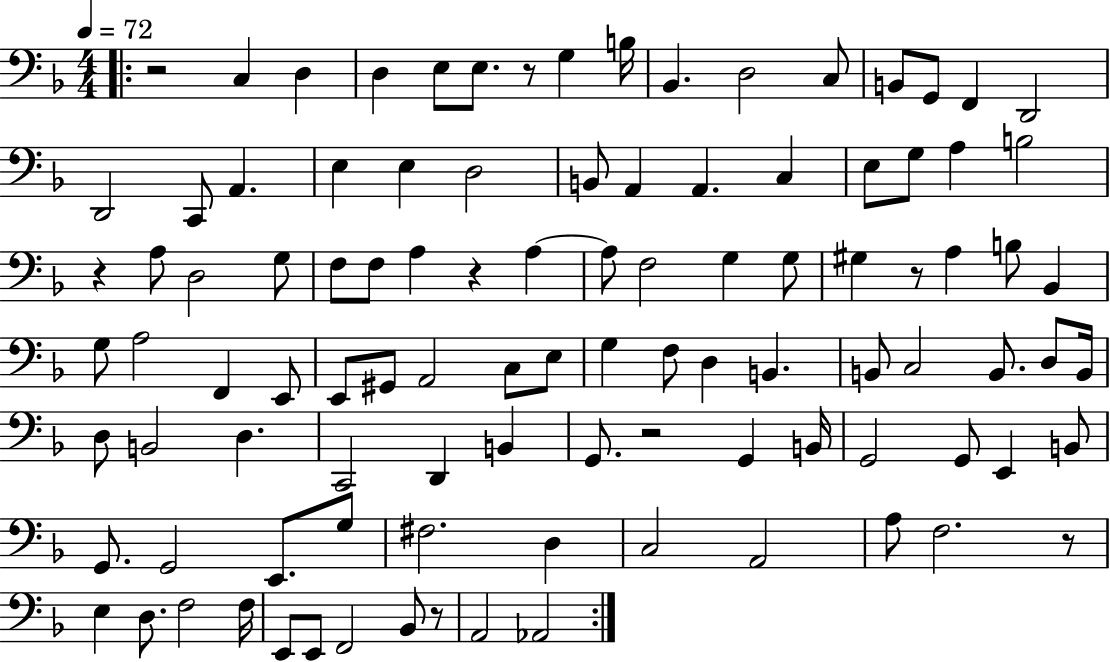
{
  \clef bass
  \numericTimeSignature
  \time 4/4
  \key f \major
  \tempo 4 = 72
  \repeat volta 2 { \bar ".|:" r2 c4 d4 | d4 e8 e8. r8 g4 b16 | bes,4. d2 c8 | b,8 g,8 f,4 d,2 | \break d,2 c,8 a,4. | e4 e4 d2 | b,8 a,4 a,4. c4 | e8 g8 a4 b2 | \break r4 a8 d2 g8 | f8 f8 a4 r4 a4~ | a8 f2 g4 g8 | gis4 r8 a4 b8 bes,4 | \break g8 a2 f,4 e,8 | e,8 gis,8 a,2 c8 e8 | g4 f8 d4 b,4. | b,8 c2 b,8. d8 b,16 | \break d8 b,2 d4. | c,2 d,4 b,4 | g,8. r2 g,4 b,16 | g,2 g,8 e,4 b,8 | \break g,8. g,2 e,8. g8 | fis2. d4 | c2 a,2 | a8 f2. r8 | \break e4 d8. f2 f16 | e,8 e,8 f,2 bes,8 r8 | a,2 aes,2 | }
}